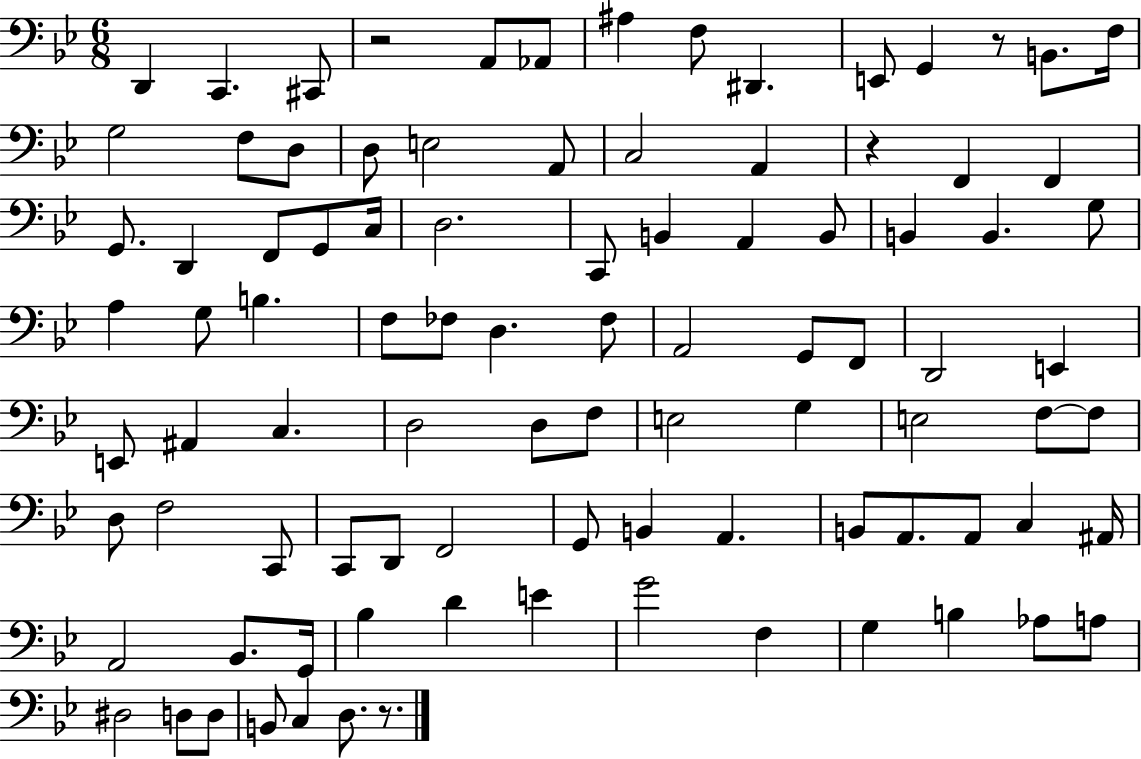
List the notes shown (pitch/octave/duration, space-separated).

D2/q C2/q. C#2/e R/h A2/e Ab2/e A#3/q F3/e D#2/q. E2/e G2/q R/e B2/e. F3/s G3/h F3/e D3/e D3/e E3/h A2/e C3/h A2/q R/q F2/q F2/q G2/e. D2/q F2/e G2/e C3/s D3/h. C2/e B2/q A2/q B2/e B2/q B2/q. G3/e A3/q G3/e B3/q. F3/e Fb3/e D3/q. Fb3/e A2/h G2/e F2/e D2/h E2/q E2/e A#2/q C3/q. D3/h D3/e F3/e E3/h G3/q E3/h F3/e F3/e D3/e F3/h C2/e C2/e D2/e F2/h G2/e B2/q A2/q. B2/e A2/e. A2/e C3/q A#2/s A2/h Bb2/e. G2/s Bb3/q D4/q E4/q G4/h F3/q G3/q B3/q Ab3/e A3/e D#3/h D3/e D3/e B2/e C3/q D3/e. R/e.